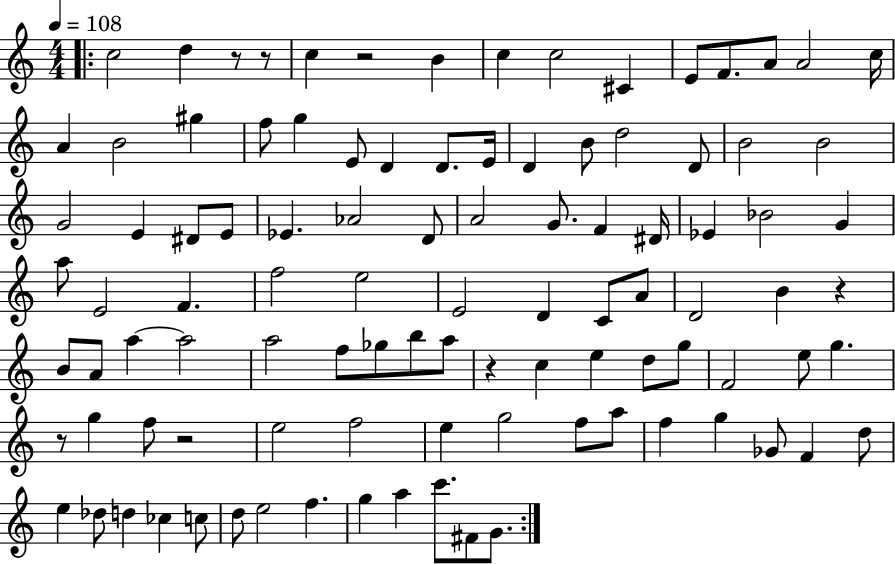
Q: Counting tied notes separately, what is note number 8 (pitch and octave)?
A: E4